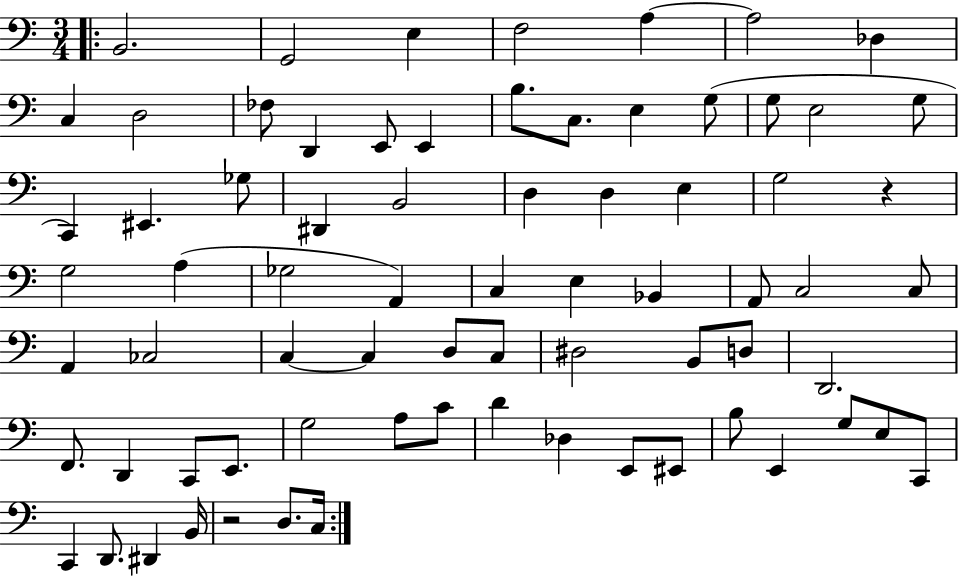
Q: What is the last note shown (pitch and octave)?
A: C3